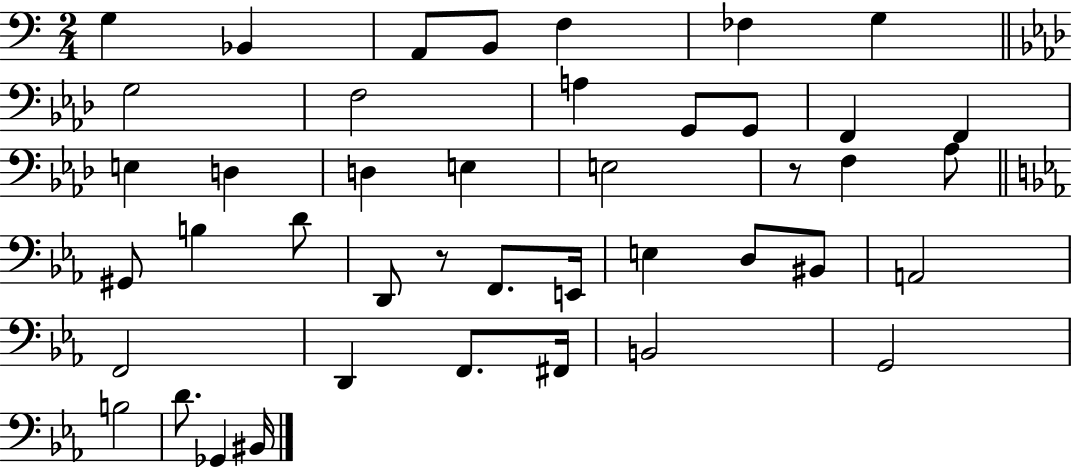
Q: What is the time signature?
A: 2/4